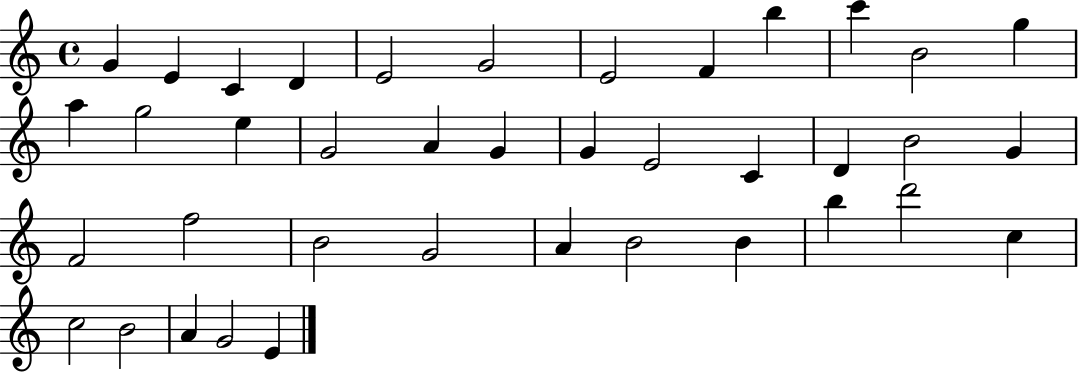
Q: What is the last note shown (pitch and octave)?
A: E4